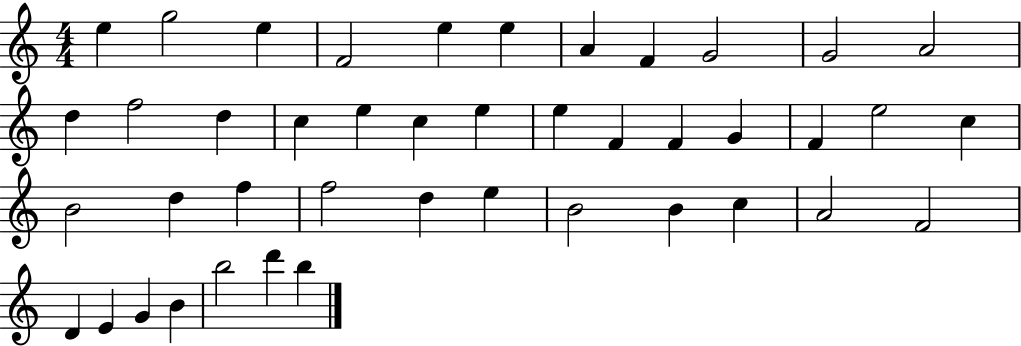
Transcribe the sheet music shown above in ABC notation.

X:1
T:
M:4/4
L:1/8
K:C
e2 g4 e2 | F4 e2 e2 | A2 F2 G4 | G4 A4 |
d2 f4 d2 | c2 e2 c2 e2 | e2 F2 F2 G2 | F2 e4 c2 |
B4 d2 f2 | f4 d2 e2 | B4 B2 c2 | A4 F4 |
D2 E2 G2 B2 | b4 d'2 b2 |]